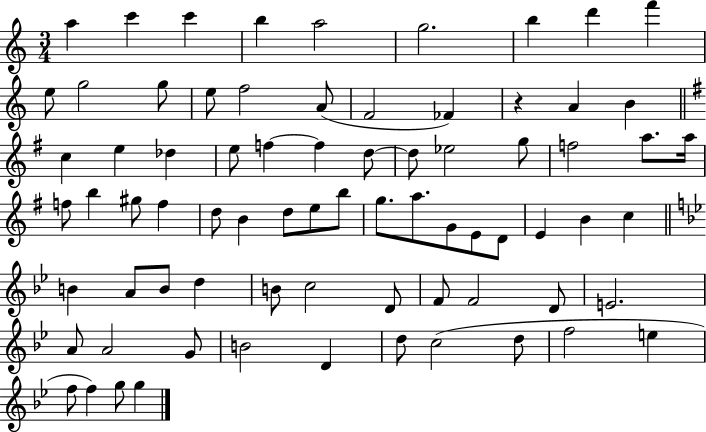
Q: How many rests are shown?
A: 1